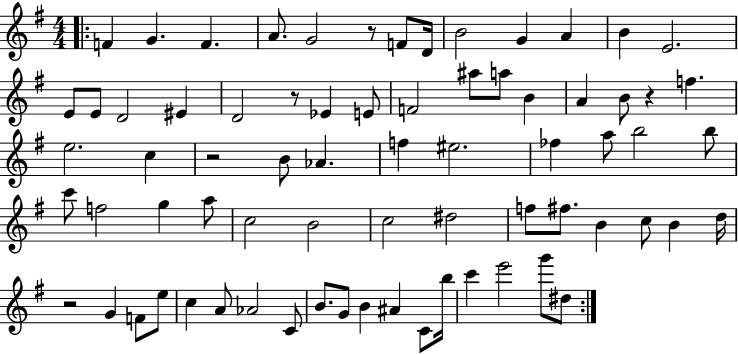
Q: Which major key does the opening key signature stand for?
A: G major